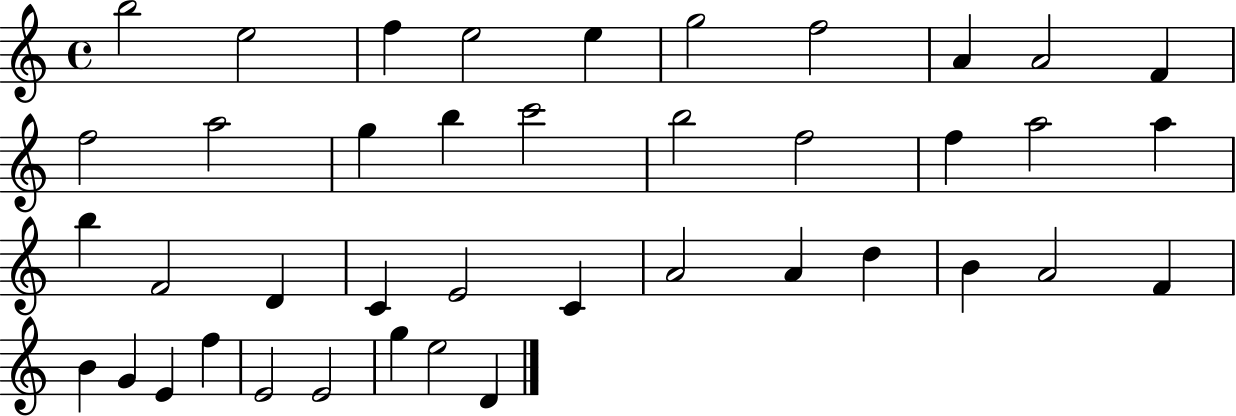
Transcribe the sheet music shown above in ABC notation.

X:1
T:
M:C
L:1/8
K:C
b4 e4 | f2 e4 e2 | g4 f4 | A2 A4 F2 |
f4 a4 | g2 b2 c'4 | b4 f4 | f2 a4 a2 |
b2 F4 D2 | C2 E4 C2 | A4 A2 d2 | B2 A4 F2 |
B2 G2 E2 f2 | E4 E4 | g2 e4 D2 |]